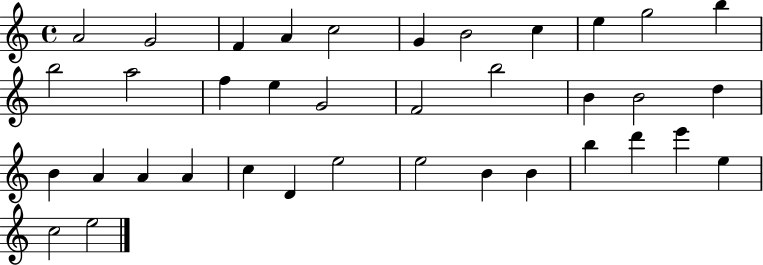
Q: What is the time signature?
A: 4/4